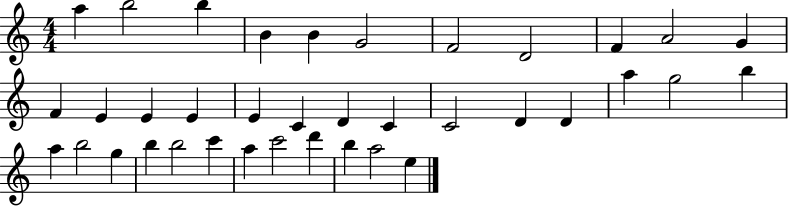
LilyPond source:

{
  \clef treble
  \numericTimeSignature
  \time 4/4
  \key c \major
  a''4 b''2 b''4 | b'4 b'4 g'2 | f'2 d'2 | f'4 a'2 g'4 | \break f'4 e'4 e'4 e'4 | e'4 c'4 d'4 c'4 | c'2 d'4 d'4 | a''4 g''2 b''4 | \break a''4 b''2 g''4 | b''4 b''2 c'''4 | a''4 c'''2 d'''4 | b''4 a''2 e''4 | \break \bar "|."
}